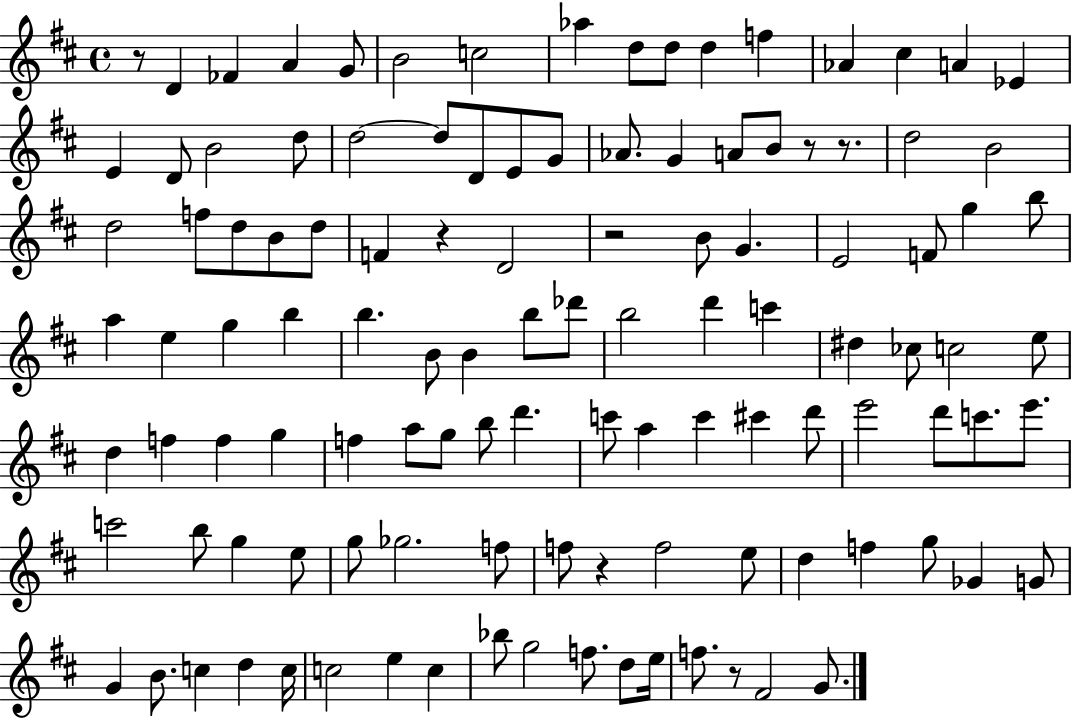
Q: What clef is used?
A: treble